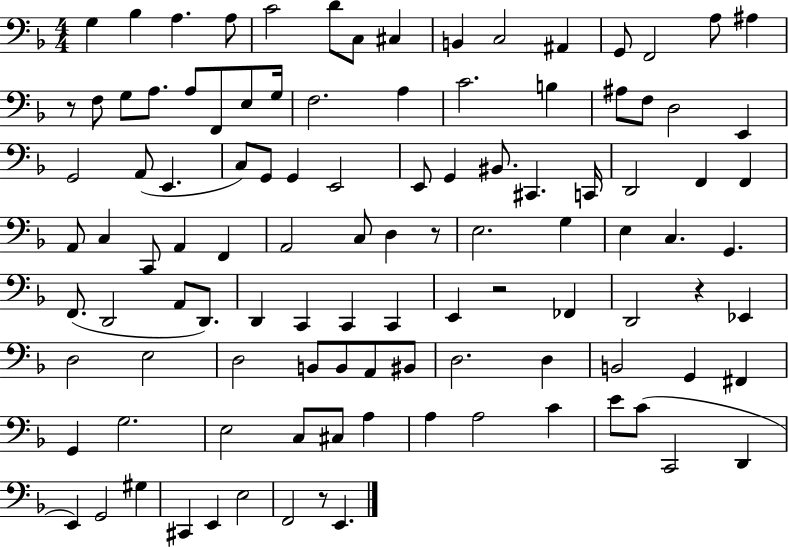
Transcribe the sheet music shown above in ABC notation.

X:1
T:
M:4/4
L:1/8
K:F clef=bass
G,2 B,2 A,3 A, | C4 D C, ^C,2 | =B,,2 C,4 ^A,,2 | G,, F,,4 A, ^A,2 |
z F, G, A,3/2 A, F,, E, G,/2 | F,6 A,2 | C6 =B,2 | ^A, F, D,4 E,,2 |
G,,4 (A,, E,,3 | C,) G,, G,,2 E,,4 | E,, G,,2 ^B,,3/2 ^C,,3 =C,,/2 | D,,4 F,,2 F,,2 |
A,, C,2 C,, A,,2 F,,2 | A,,4 C, D,2 z | E,6 G,2 | E,2 C,3 G,,3 |
(F,,3/2 D,,4 A,, D,,3/2) | D,,2 C,,2 C,,2 C,,2 | E,,2 z4 _F,,2 | D,,4 z2 _E,,2 |
D,4 E,4 | D,4 =B,, =B,, A,, ^B,, | D,6 D,2 | =B,,4 G,,2 ^F,,2 |
G,,2 G,6 | E,4 C, ^C, A,2 | A,2 A,4 C2 | E (C C,,4 D,,2 |
E,,2) G,,4 ^G,2 | ^C,,2 E,,2 E,4 | F,,4 z E,,3 |]